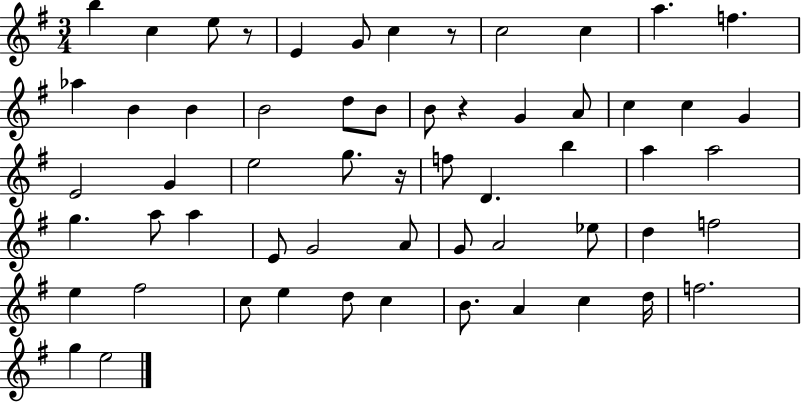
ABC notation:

X:1
T:
M:3/4
L:1/8
K:G
b2 c2 e z | E2 G c2 z | c4 c2 | a3 =f3 |
_a2 B2 B2 | B4 d B | B z2 G2 A | c2 c2 G2 |
E4 G2 | e4 g3/2 z/2 | =f D3 b2 | a2 a4 |
g3 a a2 | E G4 A | G A4 _e | d2 =f4 |
e2 f4 | c e2 d c2 | B3/2 A2 c2 d/2 | =f6 |
g2 e4 |]